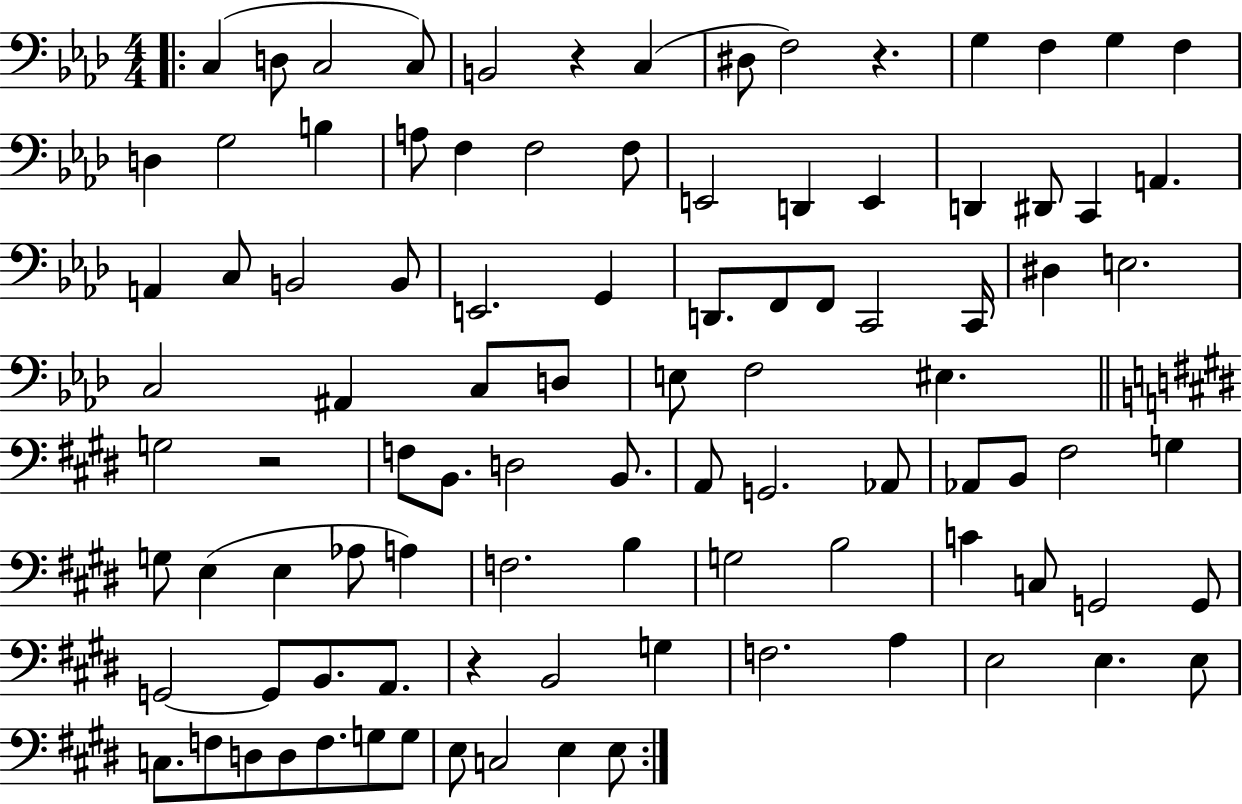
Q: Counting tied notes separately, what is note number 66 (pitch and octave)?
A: G3